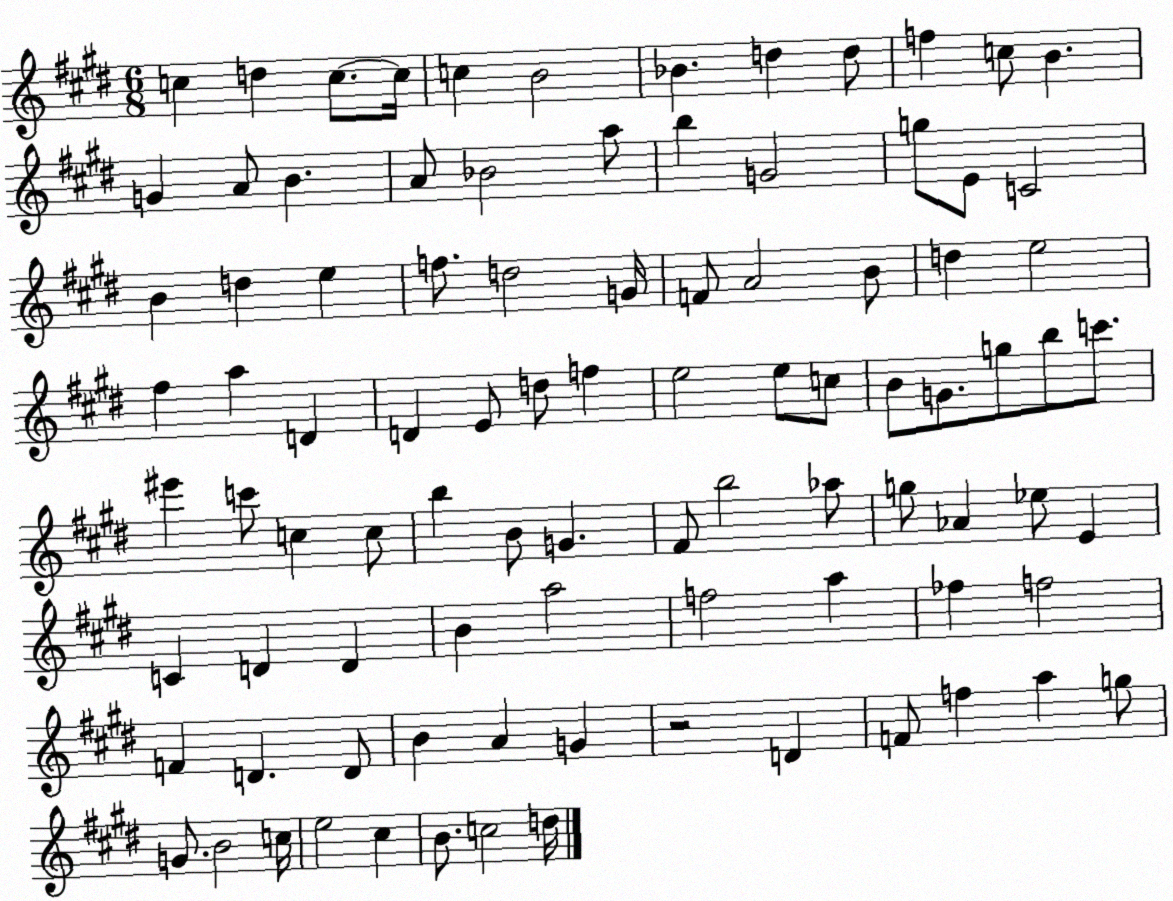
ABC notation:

X:1
T:
M:6/8
L:1/8
K:E
=c2 =d2 =c3/2- =c/2 | =c2 B4 | _B3 =d2 =d | =f2 =c B3 |
=G2 A B3 | A _B4 a | b2 =G4 | =g E =C4 |
B2 =d2 e2 | =f3/2 =d4 =G/2 | =F A4 B | =d2 e4 |
f2 a2 =D2 | =D2 E =d =f2 | e4 e =c | B =G3/2 =g b =c'3/2 |
^e'2 =c' =c2 =c | b2 B =G3 | F b4 _a | =g _A2 _e =E2 |
=C2 =D2 =D2 | B2 a4 | =f4 a2 | _f2 =f4 |
=F2 =D3 =D | B2 A2 =G2 | z4 =D2 | =F =f2 a2 =g |
=G3/2 B4 =c/2 | e4 c2 | B3/2 =c4 =d/2 |]